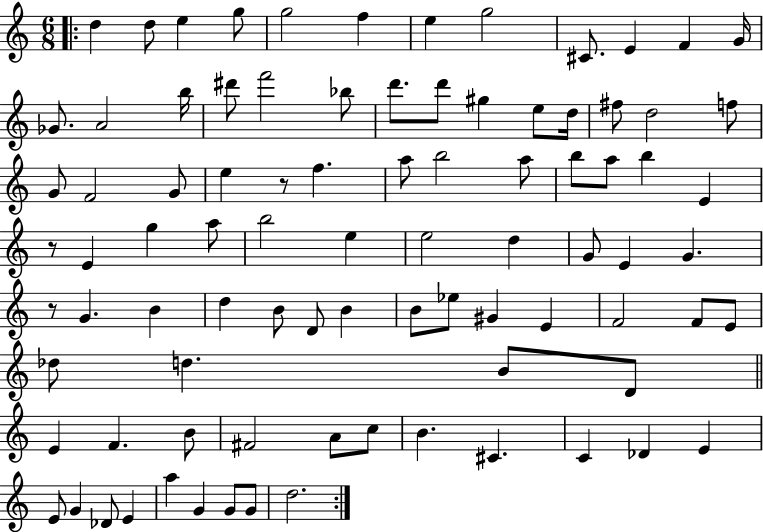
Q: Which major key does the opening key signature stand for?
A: C major